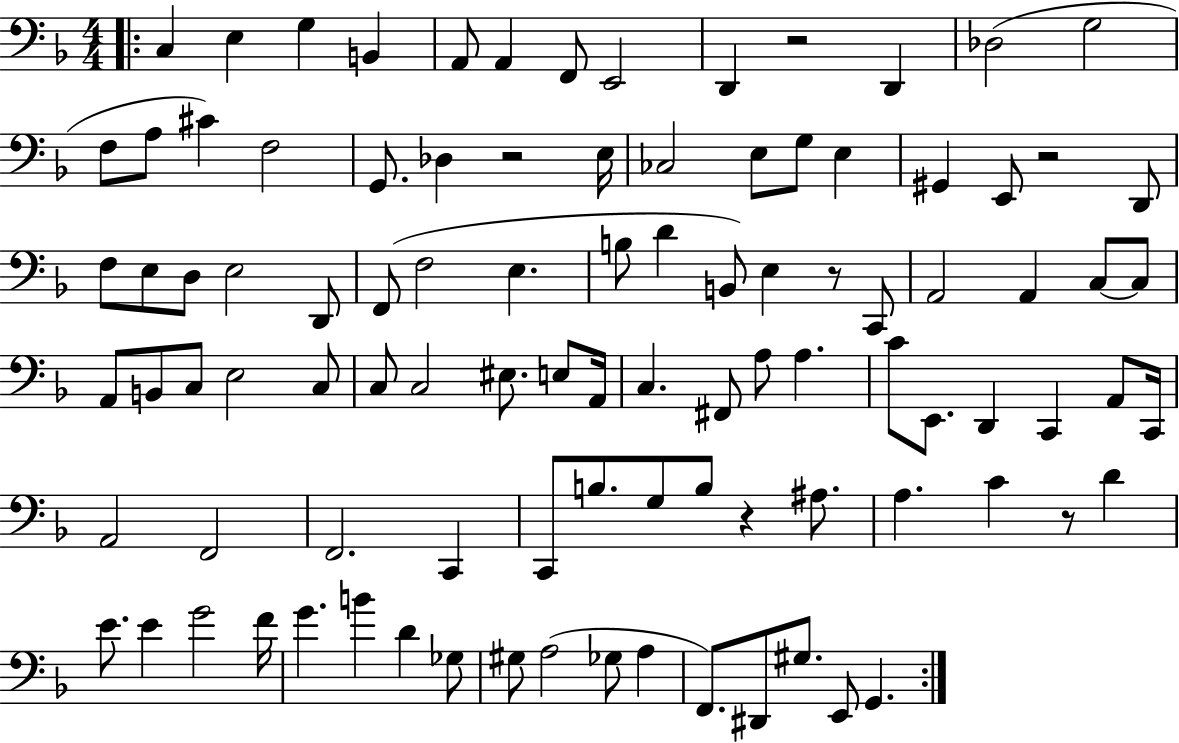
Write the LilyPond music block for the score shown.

{
  \clef bass
  \numericTimeSignature
  \time 4/4
  \key f \major
  \repeat volta 2 { \bar ".|:" c4 e4 g4 b,4 | a,8 a,4 f,8 e,2 | d,4 r2 d,4 | des2( g2 | \break f8 a8 cis'4) f2 | g,8. des4 r2 e16 | ces2 e8 g8 e4 | gis,4 e,8 r2 d,8 | \break f8 e8 d8 e2 d,8 | f,8( f2 e4. | b8 d'4 b,8) e4 r8 c,8 | a,2 a,4 c8~ c8 | \break a,8 b,8 c8 e2 c8 | c8 c2 eis8. e8 a,16 | c4. fis,8 a8 a4. | c'8 e,8. d,4 c,4 a,8 c,16 | \break a,2 f,2 | f,2. c,4 | c,8 b8. g8 b8 r4 ais8. | a4. c'4 r8 d'4 | \break e'8. e'4 g'2 f'16 | g'4. b'4 d'4 ges8 | gis8 a2( ges8 a4 | f,8.) dis,8 gis8. e,8 g,4. | \break }
}